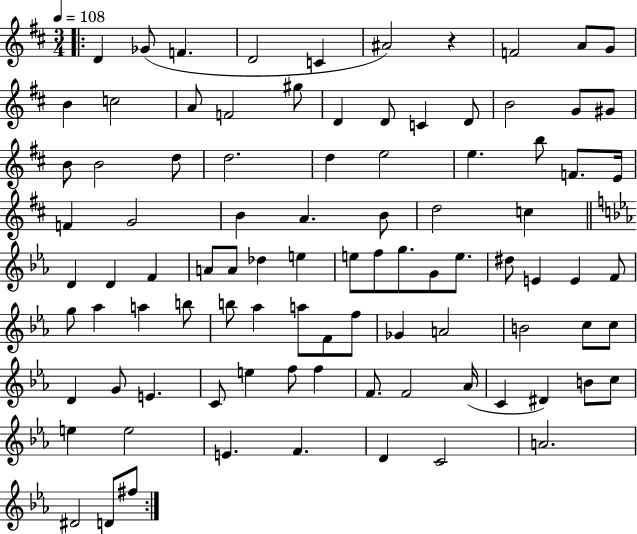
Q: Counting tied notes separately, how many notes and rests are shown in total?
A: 93